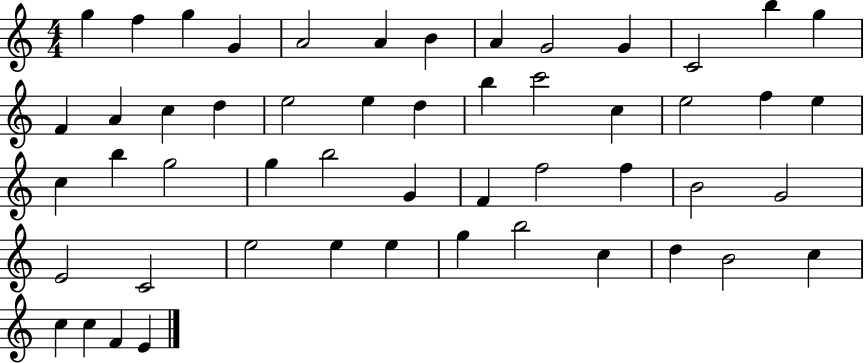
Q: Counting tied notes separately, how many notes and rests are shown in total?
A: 52